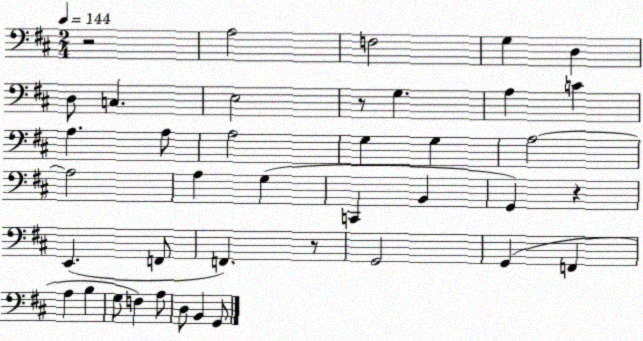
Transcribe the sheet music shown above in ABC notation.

X:1
T:
M:2/4
L:1/8
Q:1/4=144
K:D clef=bass
z4 | A,4 | =F,4 | G,2 D,2 |
D, =C,3 | E,4 | z G,3 | A,2 =C2 |
A,3 A, | A,4 | G,2 G,2 | A,4- |
A,4 | A,2 (G,2 | =C,,2 B,,2 | G,,2) z2 |
(E,,3 =F,, | =F,,3) z | G,,4 | (G,,2 =F,,2 |
A,2 B,2 | G, =F,2) A, | D, B,,2 G,, |]